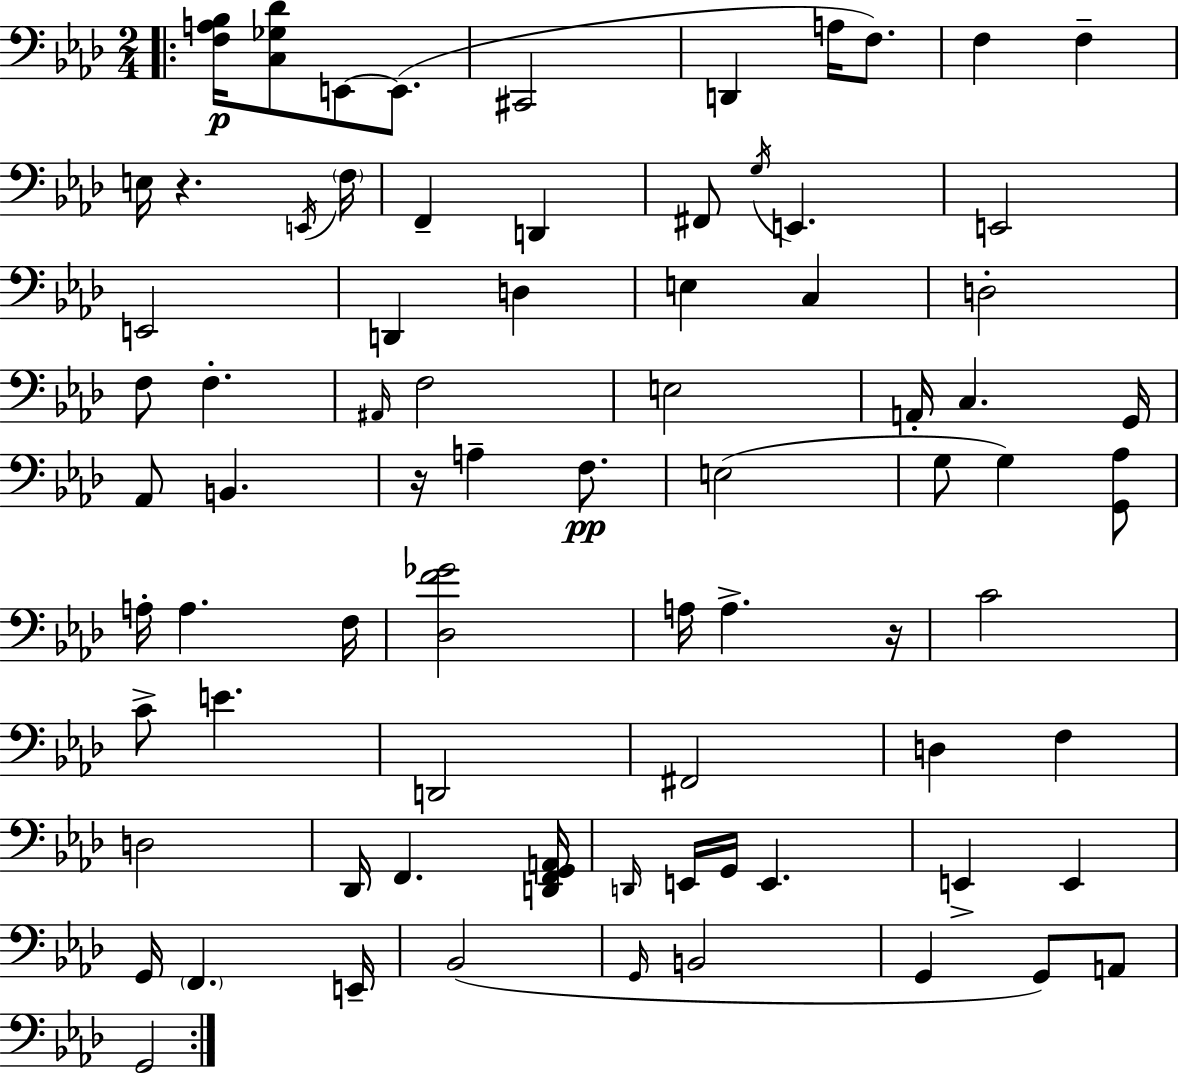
{
  \clef bass
  \numericTimeSignature
  \time 2/4
  \key f \minor
  \repeat volta 2 { \bar ".|:" <f a bes>16\p <c ges des'>8 e,8~ e,8.( | cis,2 | d,4 a16 f8.) | f4 f4-- | \break e16 r4. \acciaccatura { e,16 } \parenthesize f16 | f,4-- d,4 | fis,8 \acciaccatura { g16 } e,4. | e,2 | \break e,2 | d,4 d4 | e4 c4 | d2-. | \break f8 f4.-. | \grace { ais,16 } f2 | e2 | a,16-. c4. g,16 | \break aes,8 b,4. | r16 a4-- f8.\pp | e2( | g8 g4) <g, aes>8 | \break a16-. a4. f16 | <des f' ges'>2 | a16 a4.-> r16 | c'2 | \break c'8-> e'4. | d,2 | fis,2 | d4 f4 | \break d2 | des,16 f,4. <d, f, g, a,>16 | \grace { d,16 } e,16 g,16 e,4. | e,4-> e,4 | \break g,16 \parenthesize f,4. e,16-- | bes,2( | \grace { g,16 } b,2 | g,4 g,8) a,8 | \break g,2 | }
}